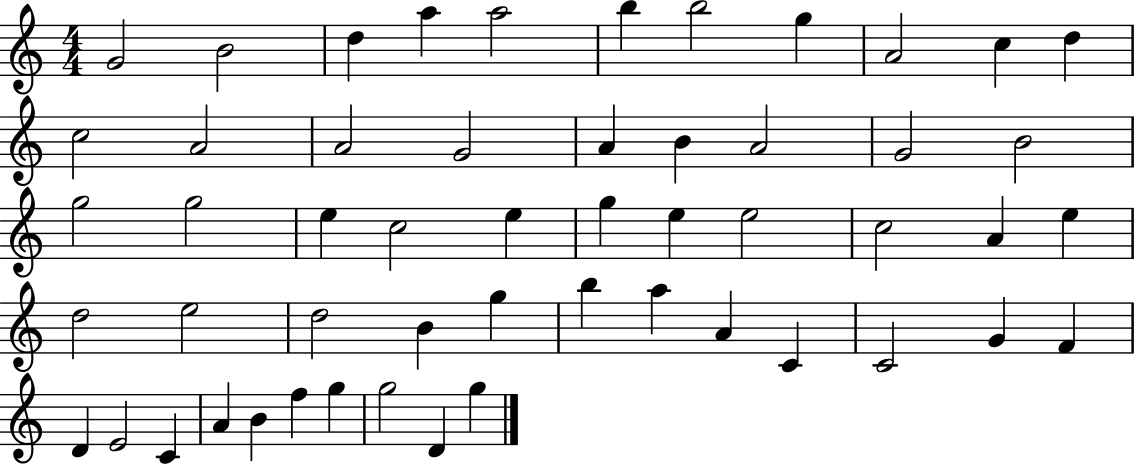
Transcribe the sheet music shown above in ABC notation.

X:1
T:
M:4/4
L:1/8
K:C
G4 B4 | d2 a2 a4 | b2 b4 g2 | A4 c2 d2 |
c4 A4 | A4 G4 | A2 B2 A4 | G4 B4 |
g4 g4 | e2 c4 e2 | g2 e2 e4 | c4 A2 e2 |
d4 e4 | d4 B2 g2 | b2 a2 A2 C2 | C4 G2 F2 |
D2 E4 C2 | A2 B2 f2 g2 | g4 D2 g2 |]